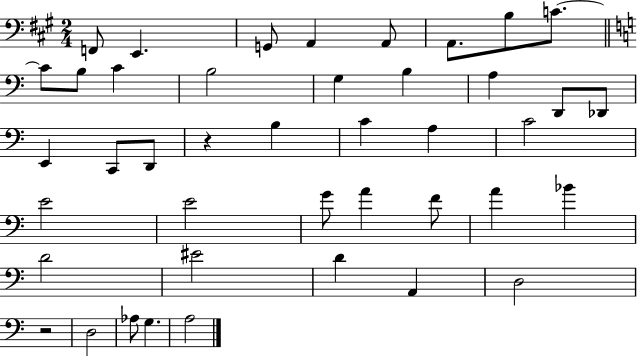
X:1
T:
M:2/4
L:1/8
K:A clef=bass
=F,, E,,3 | =G,, A,,2 A,, | A,,3/2 B, =C3/2- ||
K:Am clef=bass
C B, C2 | B,4 | G,2 B,2 | A,2 D,, _D,, |
E,,2 C,, D,, | z2 B,2 | C2 A,2 | C4 |
E4 | E4 | G A2 F | A2 _B2 |
D4 | ^E4 | D2 A,,2 | D,4 |
z4 | D,4 | _A, G,3 | A,4 |]